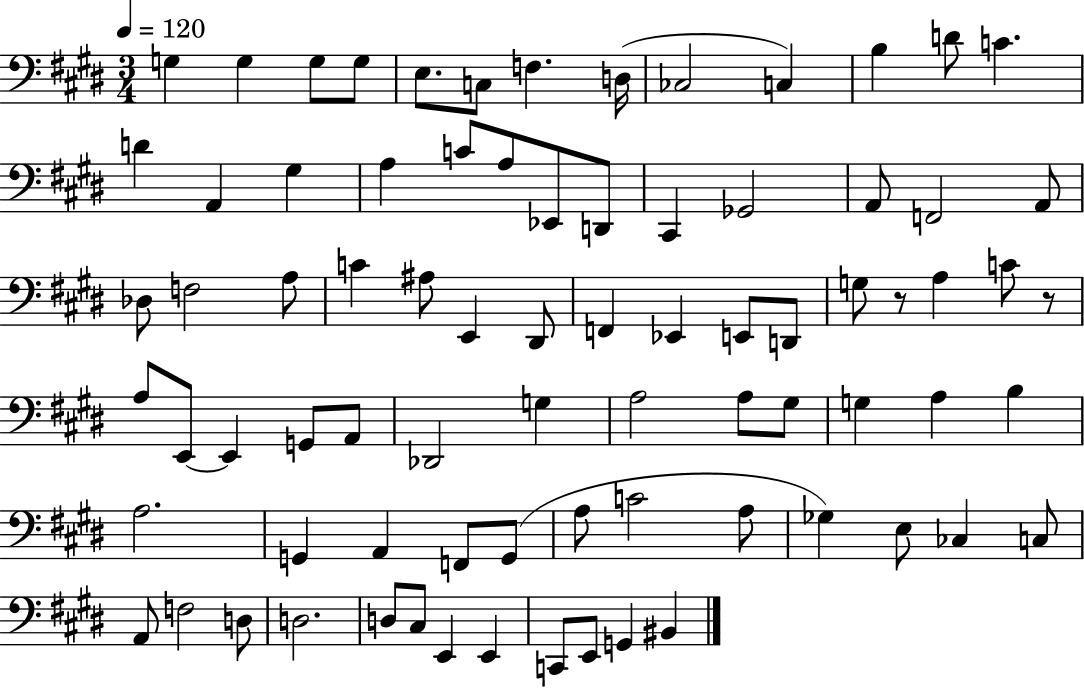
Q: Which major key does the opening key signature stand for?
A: E major